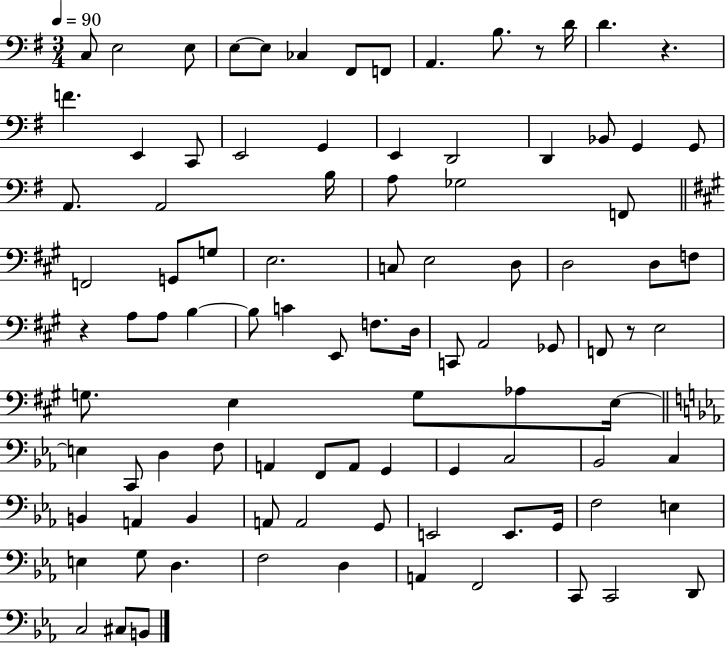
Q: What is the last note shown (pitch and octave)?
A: B2